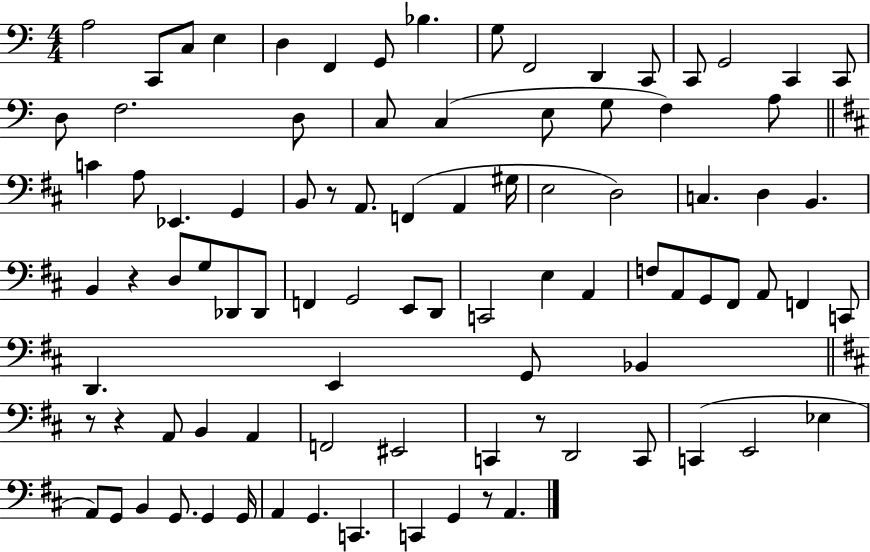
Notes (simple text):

A3/h C2/e C3/e E3/q D3/q F2/q G2/e Bb3/q. G3/e F2/h D2/q C2/e C2/e G2/h C2/q C2/e D3/e F3/h. D3/e C3/e C3/q E3/e G3/e F3/q A3/e C4/q A3/e Eb2/q. G2/q B2/e R/e A2/e. F2/q A2/q G#3/s E3/h D3/h C3/q. D3/q B2/q. B2/q R/q D3/e G3/e Db2/e Db2/e F2/q G2/h E2/e D2/e C2/h E3/q A2/q F3/e A2/e G2/e F#2/e A2/e F2/q C2/e D2/q. E2/q G2/e Bb2/q R/e R/q A2/e B2/q A2/q F2/h E#2/h C2/q R/e D2/h C2/e C2/q E2/h Eb3/q A2/e G2/e B2/q G2/e. G2/q G2/s A2/q G2/q. C2/q. C2/q G2/q R/e A2/q.